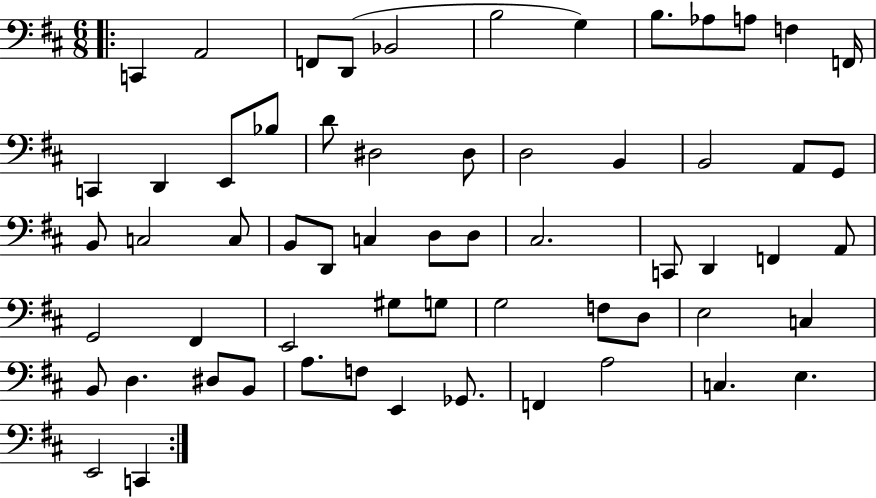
{
  \clef bass
  \numericTimeSignature
  \time 6/8
  \key d \major
  \repeat volta 2 { \bar ".|:" c,4 a,2 | f,8 d,8( bes,2 | b2 g4) | b8. aes8 a8 f4 f,16 | \break c,4 d,4 e,8 bes8 | d'8 dis2 dis8 | d2 b,4 | b,2 a,8 g,8 | \break b,8 c2 c8 | b,8 d,8 c4 d8 d8 | cis2. | c,8 d,4 f,4 a,8 | \break g,2 fis,4 | e,2 gis8 g8 | g2 f8 d8 | e2 c4 | \break b,8 d4. dis8 b,8 | a8. f8 e,4 ges,8. | f,4 a2 | c4. e4. | \break e,2 c,4 | }
}